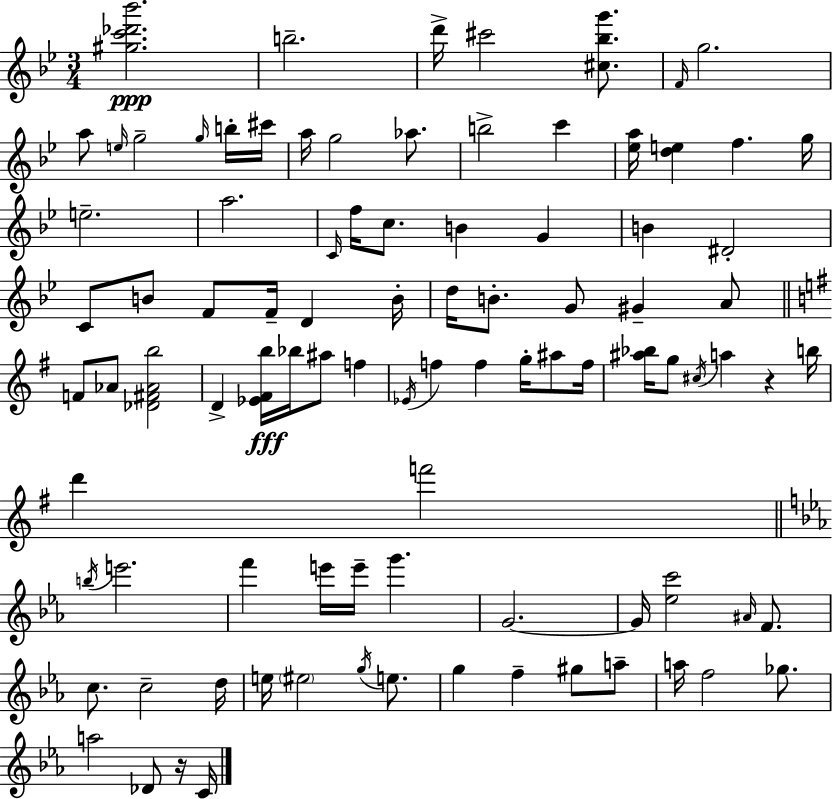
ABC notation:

X:1
T:
M:3/4
L:1/8
K:Gm
!ppp![^gc'_d'b']6 | !tenuto!=b6 | !accent!d'/2 ^c'4 [^cbg']3/2 | {F/2} g6 |
a {=e/2} !tenuto!g4 {g/2} .=b/2 ^c'/2 | a/2 g4 _a3/2 | !accent!=b4 c'2 | [ea]/2 [d=e]2 f3 g/2 |
!tenuto!=e6 | a6 | {C/2} f/2 c3/2 =B2 G2 | =B2 .^D4 |
C =B F !tenuto!F/2 D2 .=B/2 | d/2 .=B3/2 G !tenuto!^G2 A ||
K:G
=F _A [_D^F_Ab]4 | !accent!D2 !fff![_EFb]/2 _b/2 ^a =f2 | {/_E/2} =f2 =f2 .g/2 ^a =f/2 | [^a_b]/2 g {/^c/2} =a2 z2 =b/2 |
d'2 =f'4 ||
K:Cm
{/=b/2} =e'6 | f'2 =e'/2 !tenuto!=e'/2 g'3 | G6- | G/2 [ec']4 {^A/2} F3/2 |
c3/2 !tenuto!c4 d/2 | =e/2 ^e4 {/g/2} =e3/2 | g2 !tenuto!f2 ^g !tenuto!=a | =a/2 f4 _g3/2 |
=a4 _D z/2 C/2 |]